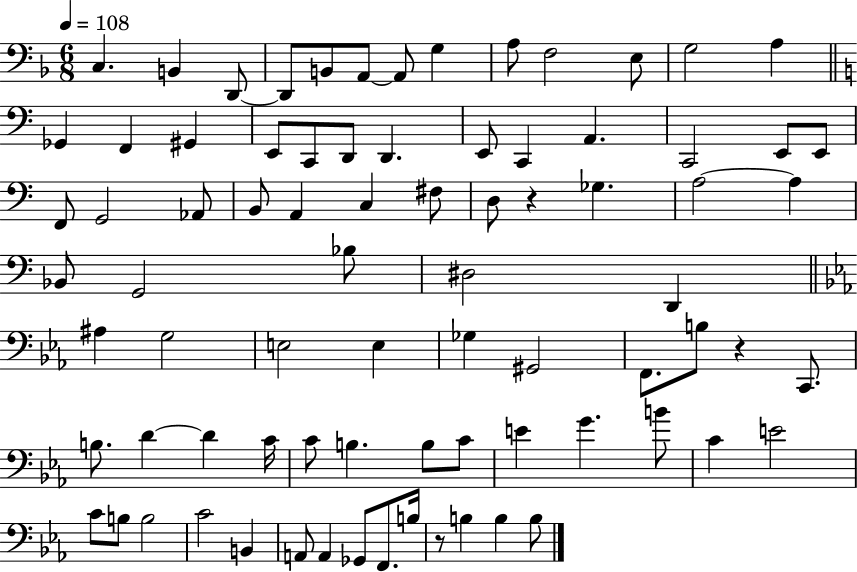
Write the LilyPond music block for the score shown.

{
  \clef bass
  \numericTimeSignature
  \time 6/8
  \key f \major
  \tempo 4 = 108
  c4. b,4 d,8~ | d,8 b,8 a,8~ a,8 g4 | a8 f2 e8 | g2 a4 | \break \bar "||" \break \key c \major ges,4 f,4 gis,4 | e,8 c,8 d,8 d,4. | e,8 c,4 a,4. | c,2 e,8 e,8 | \break f,8 g,2 aes,8 | b,8 a,4 c4 fis8 | d8 r4 ges4. | a2~ a4 | \break bes,8 g,2 bes8 | dis2 d,4 | \bar "||" \break \key ees \major ais4 g2 | e2 e4 | ges4 gis,2 | f,8. b8 r4 c,8. | \break b8. d'4~ d'4 c'16 | c'8 b4. b8 c'8 | e'4 g'4. b'8 | c'4 e'2 | \break c'8 b8 b2 | c'2 b,4 | a,8 a,4 ges,8 f,8. b16 | r8 b4 b4 b8 | \break \bar "|."
}